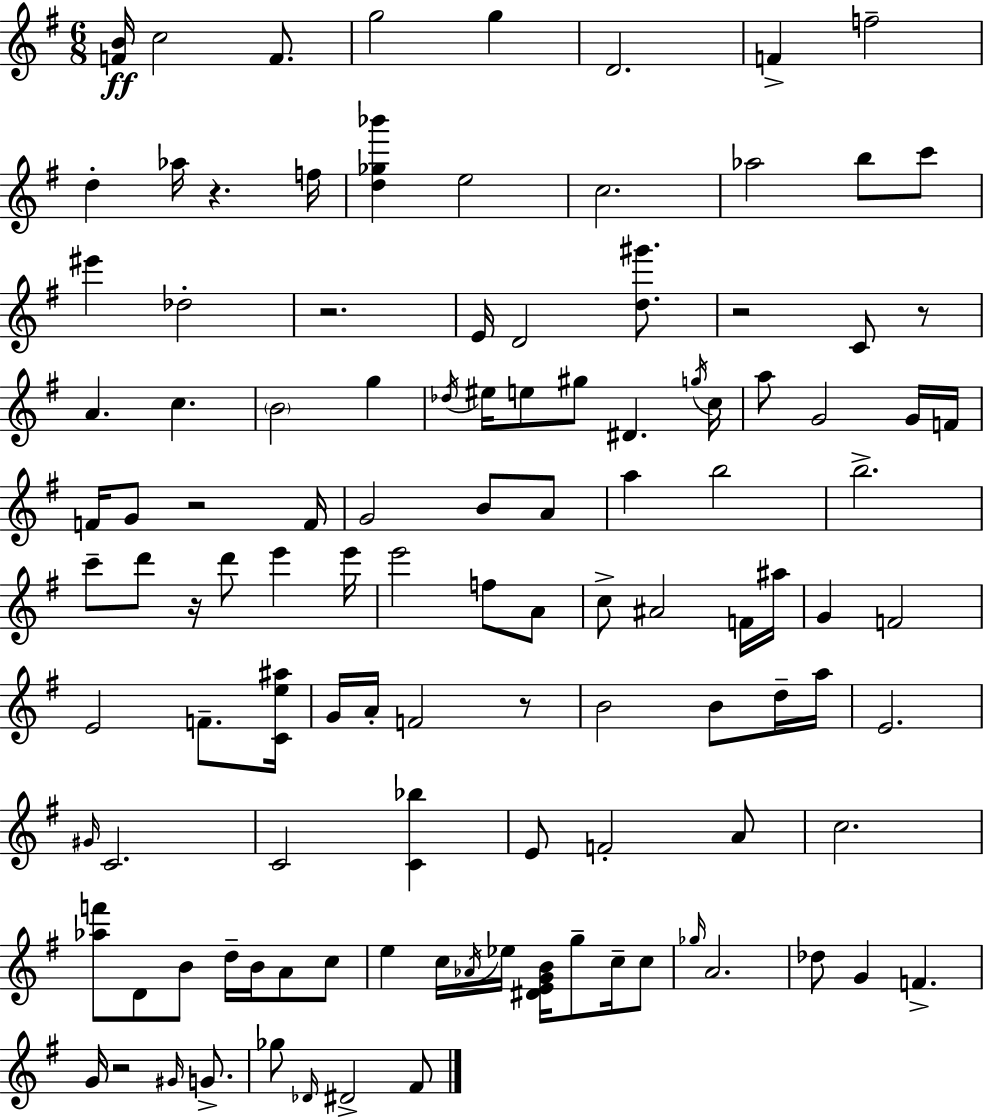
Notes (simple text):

[F4,B4]/s C5/h F4/e. G5/h G5/q D4/h. F4/q F5/h D5/q Ab5/s R/q. F5/s [D5,Gb5,Bb6]/q E5/h C5/h. Ab5/h B5/e C6/e E#6/q Db5/h R/h. E4/s D4/h [D5,G#6]/e. R/h C4/e R/e A4/q. C5/q. B4/h G5/q {Db5/s} E#5/s E5/e G#5/e D#4/q. {G5/s} C5/s A5/e G4/h G4/s F4/s F4/s G4/e R/h F4/s G4/h B4/e A4/e A5/q B5/h B5/h. C6/e D6/e R/s D6/e E6/q E6/s E6/h F5/e A4/e C5/e A#4/h F4/s A#5/s G4/q F4/h E4/h F4/e. [C4,E5,A#5]/s G4/s A4/s F4/h R/e B4/h B4/e D5/s A5/s E4/h. {G#4/s} C4/h. C4/h [C4,Bb5]/q E4/e F4/h A4/e C5/h. [Ab5,F6]/e D4/e B4/e D5/s B4/s A4/e C5/e E5/q C5/s {Ab4/s} Eb5/s [D#4,E4,G4,B4]/s G5/e C5/s C5/e {Gb5/s} A4/h. Db5/e G4/q F4/q. G4/s R/h {G#4/s} G4/e. Gb5/e {Db4/s} D#4/h F#4/e